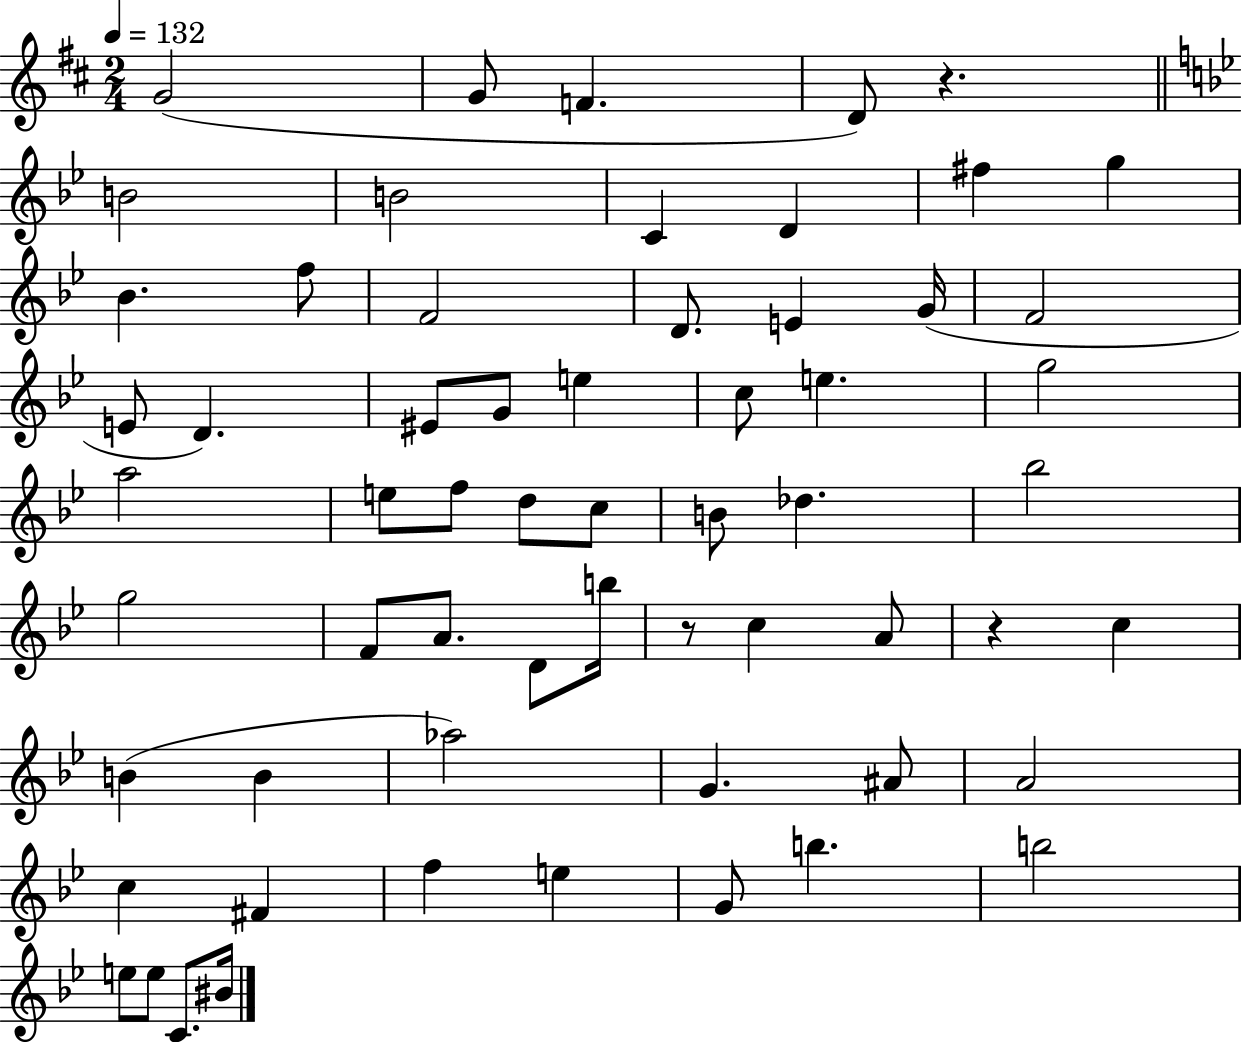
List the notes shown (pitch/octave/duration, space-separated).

G4/h G4/e F4/q. D4/e R/q. B4/h B4/h C4/q D4/q F#5/q G5/q Bb4/q. F5/e F4/h D4/e. E4/q G4/s F4/h E4/e D4/q. E#4/e G4/e E5/q C5/e E5/q. G5/h A5/h E5/e F5/e D5/e C5/e B4/e Db5/q. Bb5/h G5/h F4/e A4/e. D4/e B5/s R/e C5/q A4/e R/q C5/q B4/q B4/q Ab5/h G4/q. A#4/e A4/h C5/q F#4/q F5/q E5/q G4/e B5/q. B5/h E5/e E5/e C4/e. B#4/s